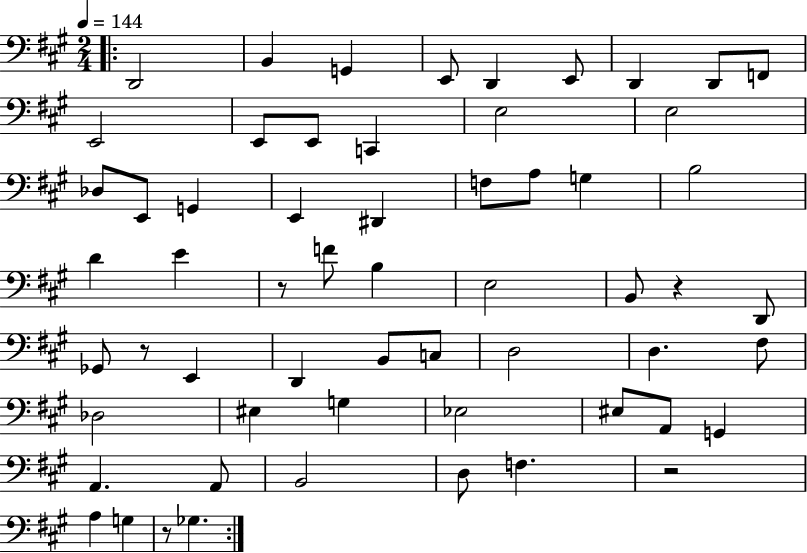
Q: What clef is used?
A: bass